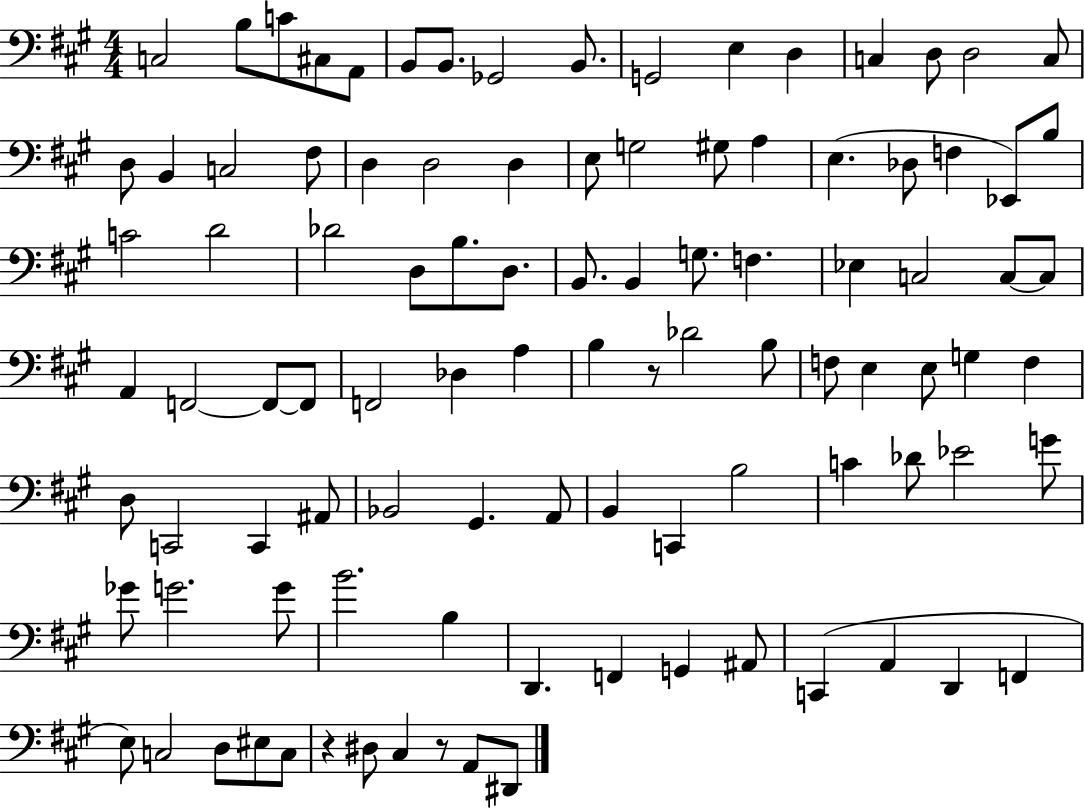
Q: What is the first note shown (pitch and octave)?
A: C3